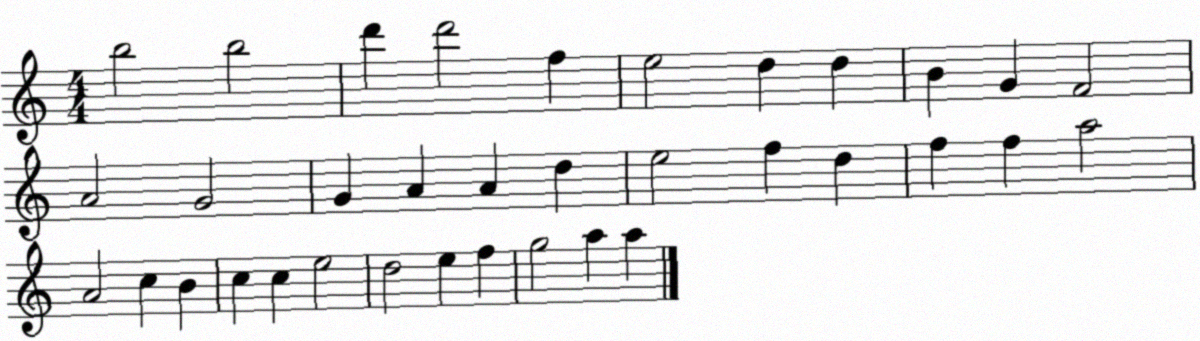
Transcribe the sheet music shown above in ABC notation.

X:1
T:
M:4/4
L:1/8
K:C
b4 b4 | d'2 d'4 f2 | e4 d2 d2 | B2 G2 F4 |
A4 G4 | G2 A2 A2 d2 | e4 f2 d2 | f2 f2 a4 |
A4 c2 B2 | c2 c2 e4 | d4 e2 f2 | g4 a2 a2 |]